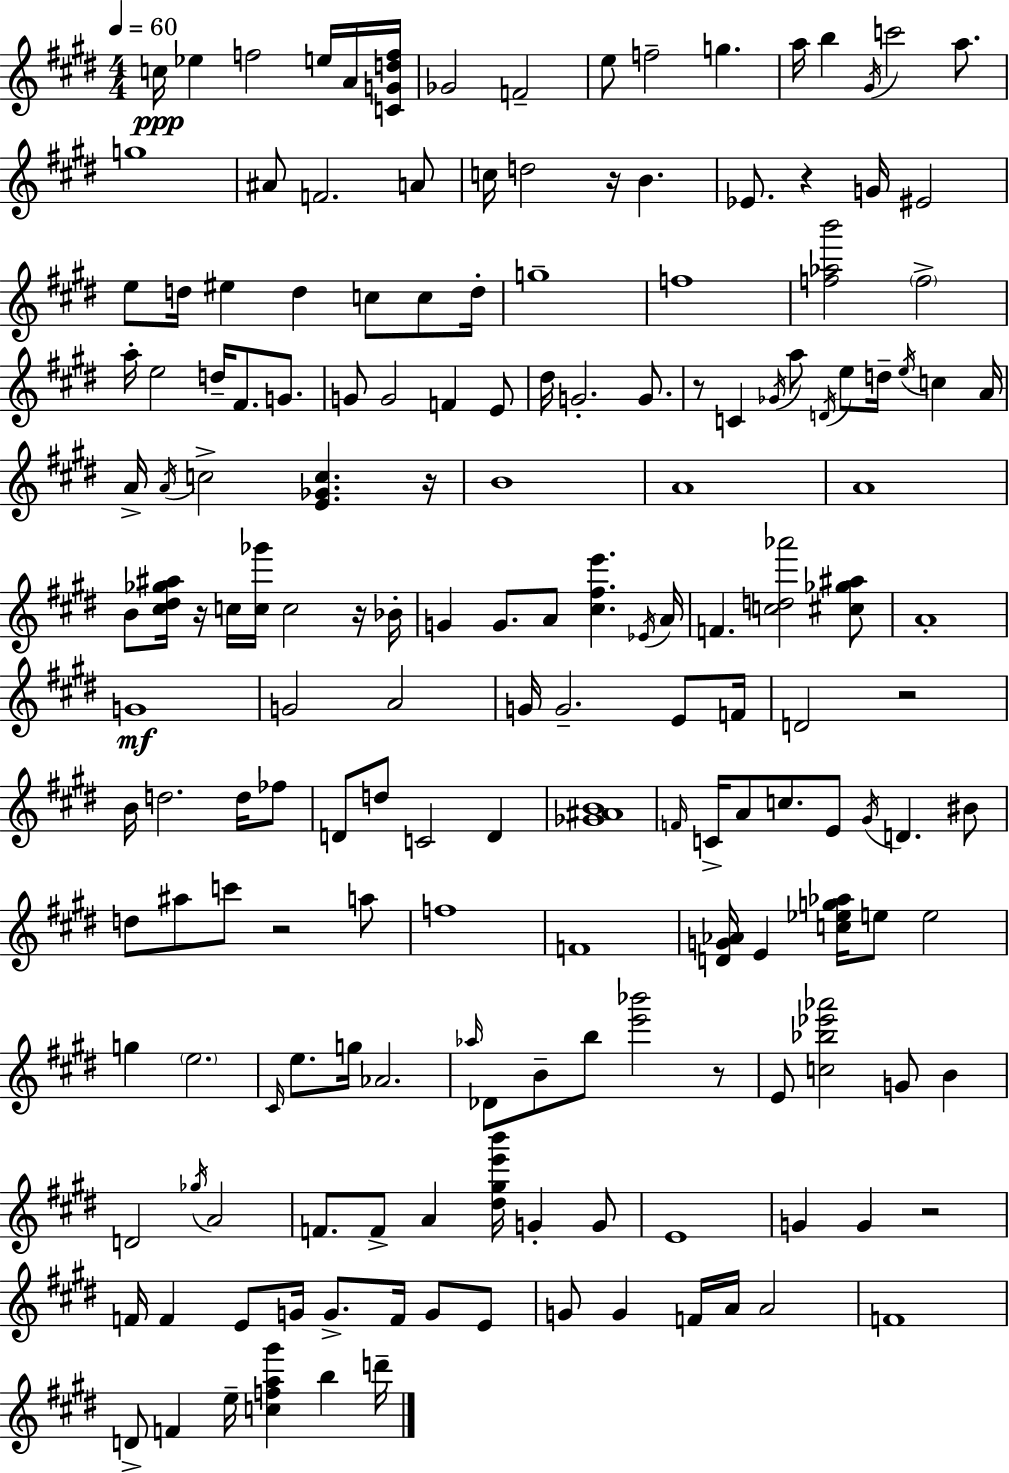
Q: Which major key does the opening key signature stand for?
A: E major